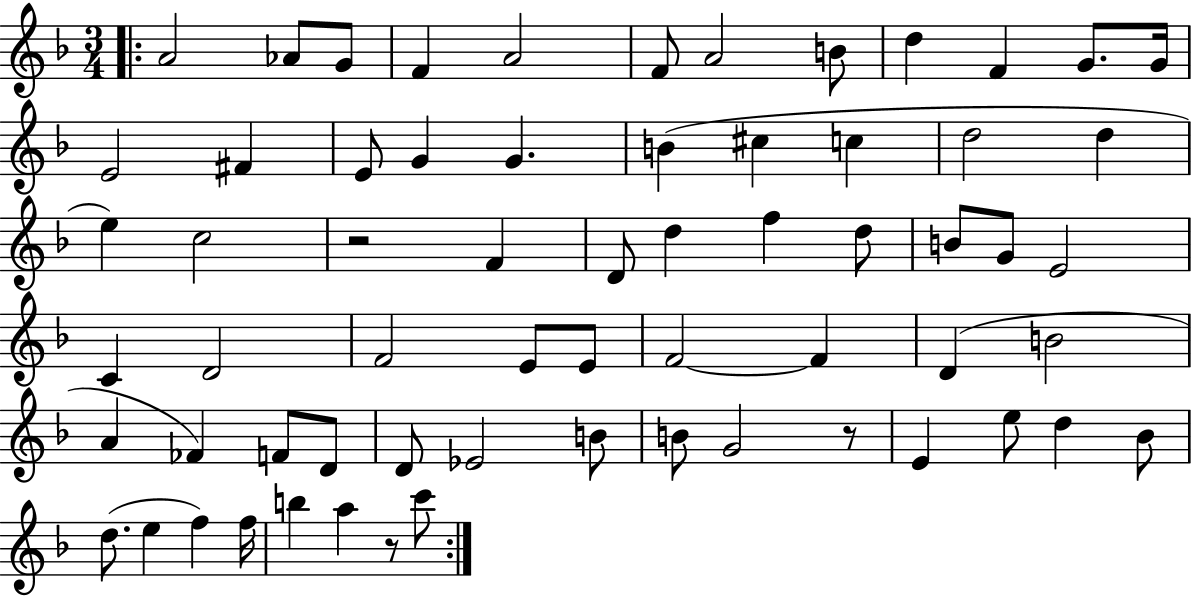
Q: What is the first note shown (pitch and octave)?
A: A4